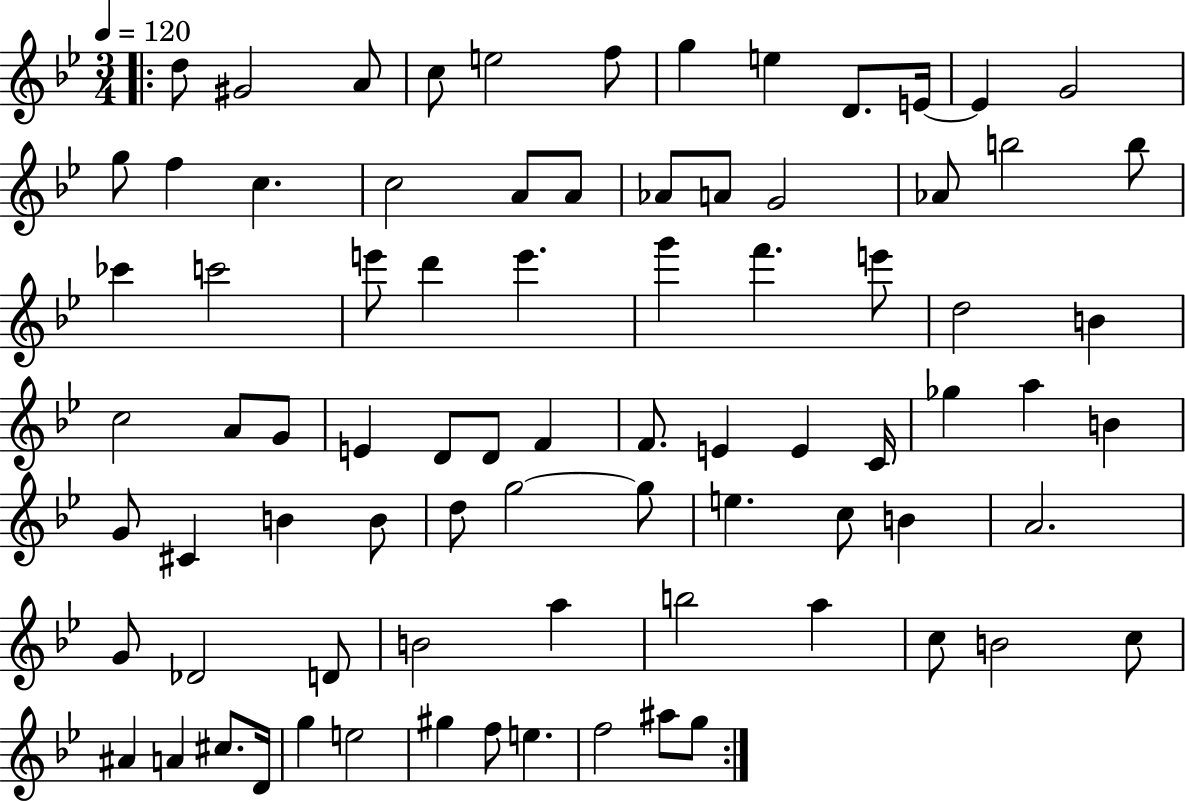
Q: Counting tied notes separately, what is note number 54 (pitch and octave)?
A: G5